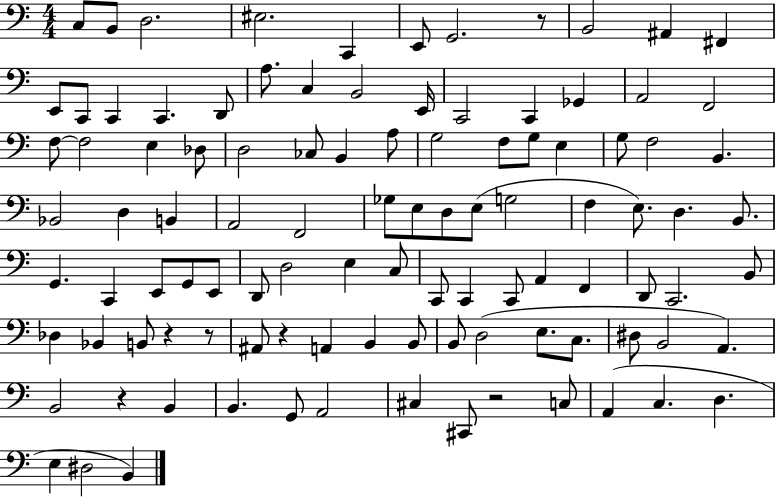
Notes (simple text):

C3/e B2/e D3/h. E#3/h. C2/q E2/e G2/h. R/e B2/h A#2/q F#2/q E2/e C2/e C2/q C2/q. D2/e A3/e. C3/q B2/h E2/s C2/h C2/q Gb2/q A2/h F2/h F3/e F3/h E3/q Db3/e D3/h Cb3/e B2/q A3/e G3/h F3/e G3/e E3/q G3/e F3/h B2/q. Bb2/h D3/q B2/q A2/h F2/h Gb3/e E3/e D3/e E3/e G3/h F3/q E3/e. D3/q. B2/e. G2/q. C2/q E2/e G2/e E2/e D2/e D3/h E3/q C3/e C2/e C2/q C2/e A2/q F2/q D2/e C2/h. B2/e Db3/q Bb2/q B2/e R/q R/e A#2/e R/q A2/q B2/q B2/e B2/e D3/h E3/e. C3/e. D#3/e B2/h A2/q. B2/h R/q B2/q B2/q. G2/e A2/h C#3/q C#2/e R/h C3/e A2/q C3/q. D3/q. E3/q D#3/h B2/q